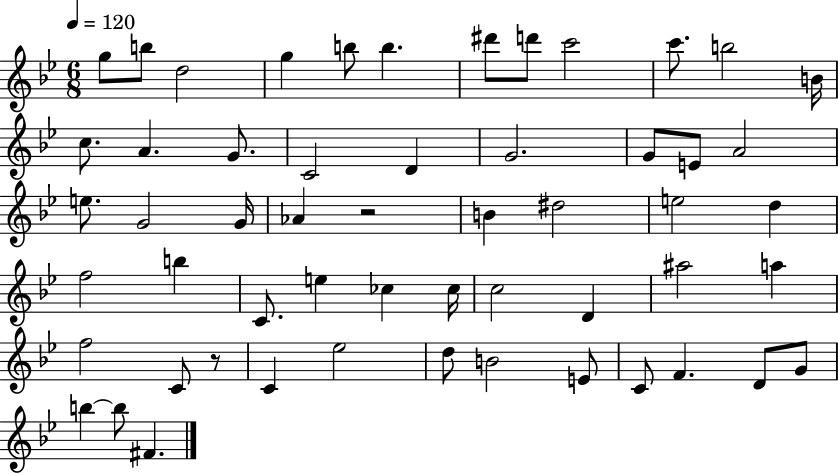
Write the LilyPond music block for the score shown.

{
  \clef treble
  \numericTimeSignature
  \time 6/8
  \key bes \major
  \tempo 4 = 120
  g''8 b''8 d''2 | g''4 b''8 b''4. | dis'''8 d'''8 c'''2 | c'''8. b''2 b'16 | \break c''8. a'4. g'8. | c'2 d'4 | g'2. | g'8 e'8 a'2 | \break e''8. g'2 g'16 | aes'4 r2 | b'4 dis''2 | e''2 d''4 | \break f''2 b''4 | c'8. e''4 ces''4 ces''16 | c''2 d'4 | ais''2 a''4 | \break f''2 c'8 r8 | c'4 ees''2 | d''8 b'2 e'8 | c'8 f'4. d'8 g'8 | \break b''4~ b''8 fis'4. | \bar "|."
}